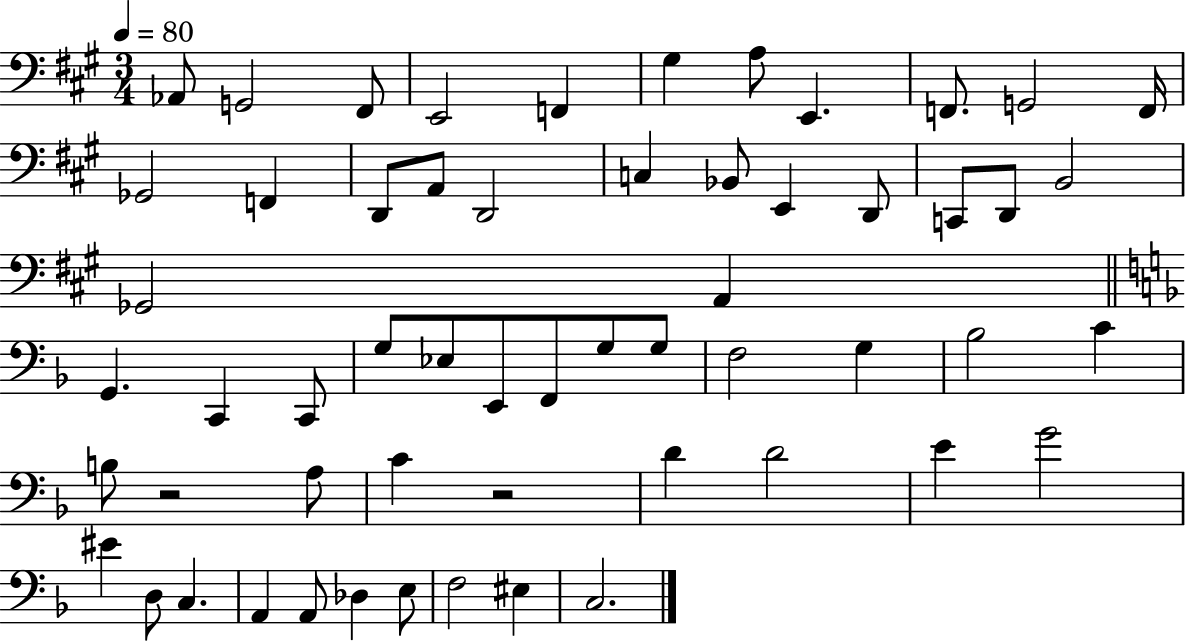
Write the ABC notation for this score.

X:1
T:
M:3/4
L:1/8
Q:1/4=80
K:A clef=bass
_A,, =G,,4 F,, | E,,4 =F,,2 | G,2 A, E,,3 | =F,,3/2 =G,,4 =F,,/2 |
_G,,4 =F,,2 | D,, A,, D,,4 | =C,2 _B,, E,,2 D,, | =C,, D,, B,,4 |
_G,,4 A,,2 ||
K:F clef=bass
G,,3 C,,2 C,, | G, _E, =E,, F,, G, G, | F,4 G,2 | B,4 C2 |
=B, z4 A, | C2 z4 | D2 D4 | E2 G4 |
^E2 D, C,3 | A,,2 A,, _D,2 E, | F,4 ^E,2 | C,6 |]